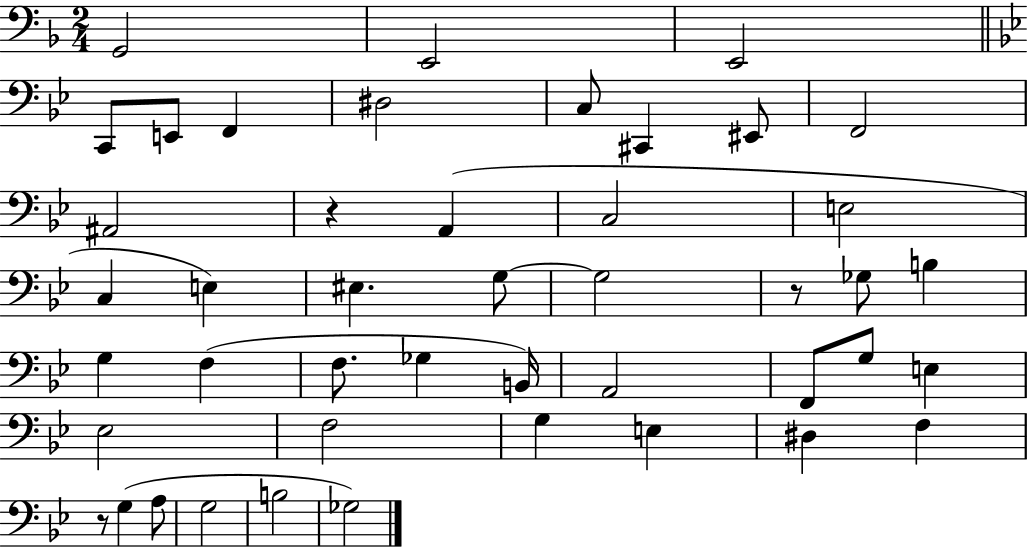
{
  \clef bass
  \numericTimeSignature
  \time 2/4
  \key f \major
  g,2 | e,2 | e,2 | \bar "||" \break \key bes \major c,8 e,8 f,4 | dis2 | c8 cis,4 eis,8 | f,2 | \break ais,2 | r4 a,4( | c2 | e2 | \break c4 e4) | eis4. g8~ | g2 | r8 ges8 b4 | \break g4 f4( | f8. ges4 b,16) | a,2 | f,8 g8 e4 | \break ees2 | f2 | g4 e4 | dis4 f4 | \break r8 g4( a8 | g2 | b2 | ges2) | \break \bar "|."
}